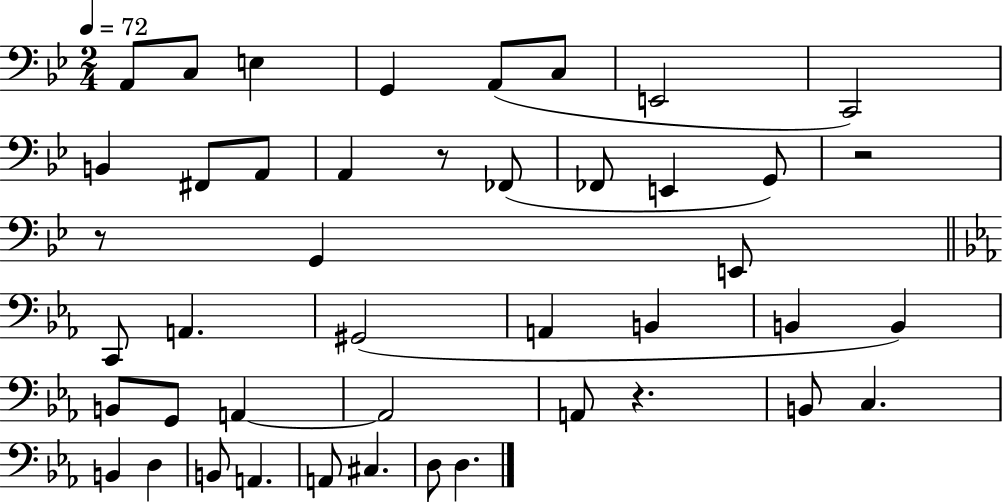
A2/e C3/e E3/q G2/q A2/e C3/e E2/h C2/h B2/q F#2/e A2/e A2/q R/e Fb2/e Fb2/e E2/q G2/e R/h R/e G2/q E2/e C2/e A2/q. G#2/h A2/q B2/q B2/q B2/q B2/e G2/e A2/q A2/h A2/e R/q. B2/e C3/q. B2/q D3/q B2/e A2/q. A2/e C#3/q. D3/e D3/q.